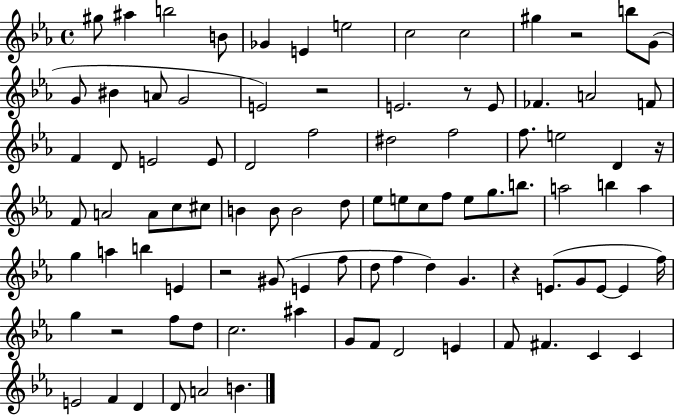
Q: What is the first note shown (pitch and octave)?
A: G#5